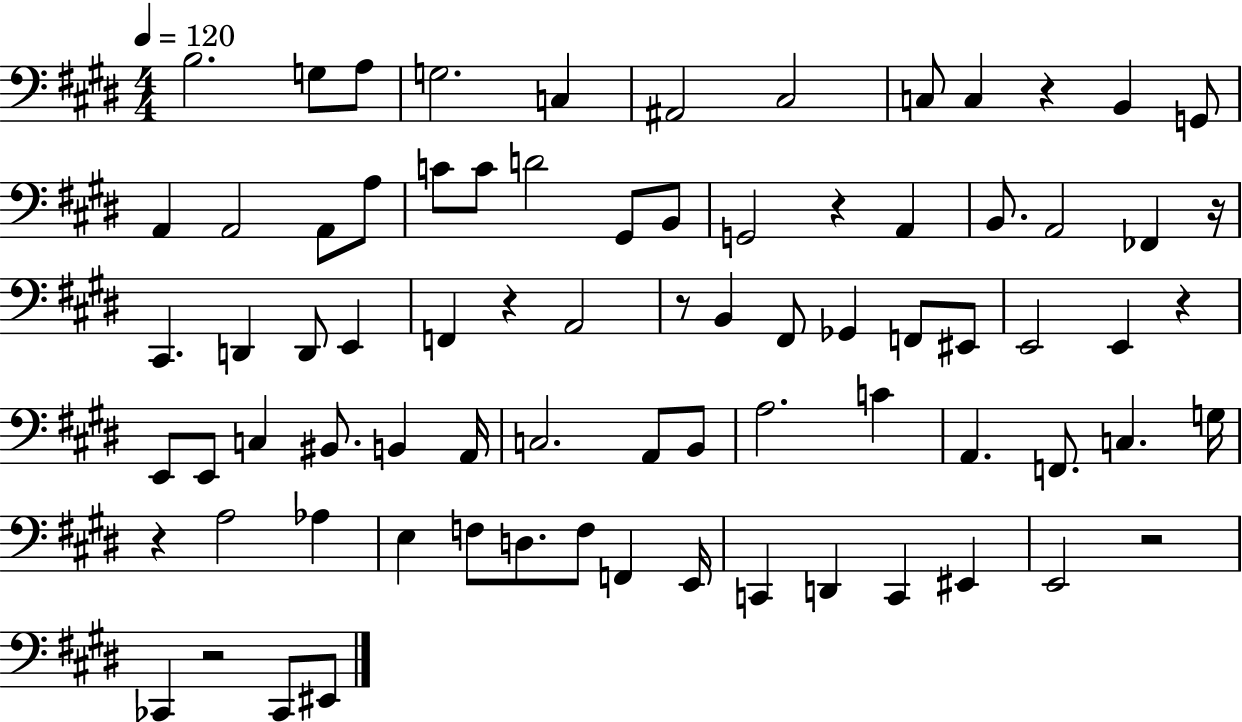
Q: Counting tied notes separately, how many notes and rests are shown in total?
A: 78